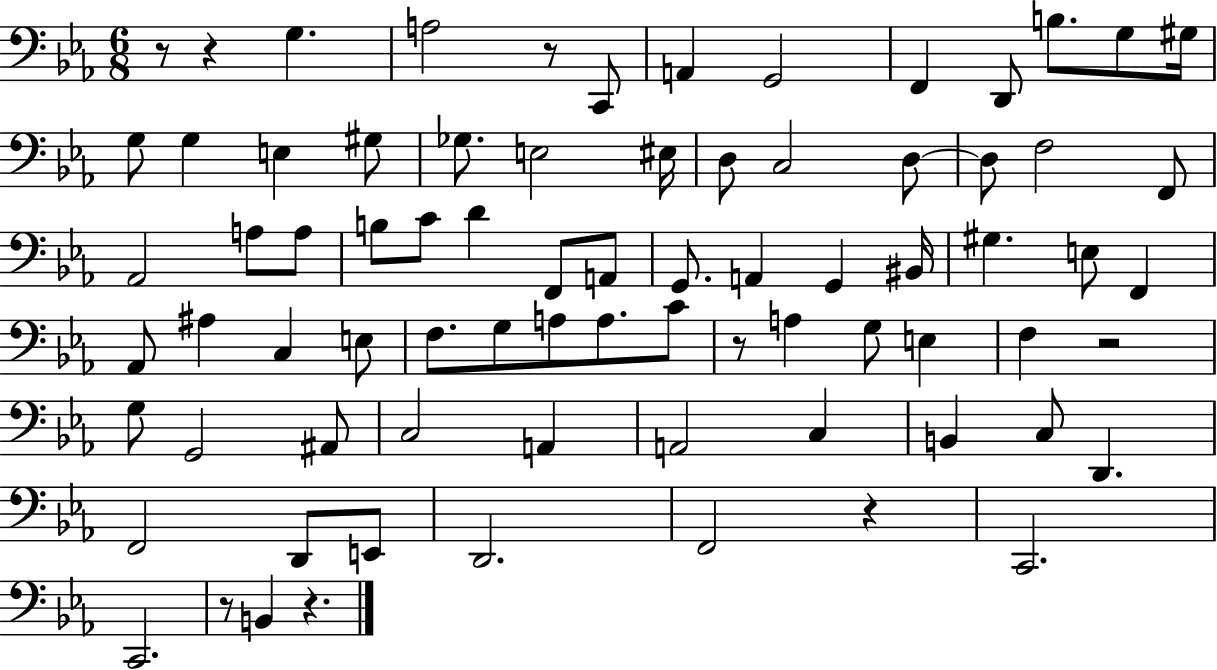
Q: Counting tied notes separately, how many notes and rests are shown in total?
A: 77